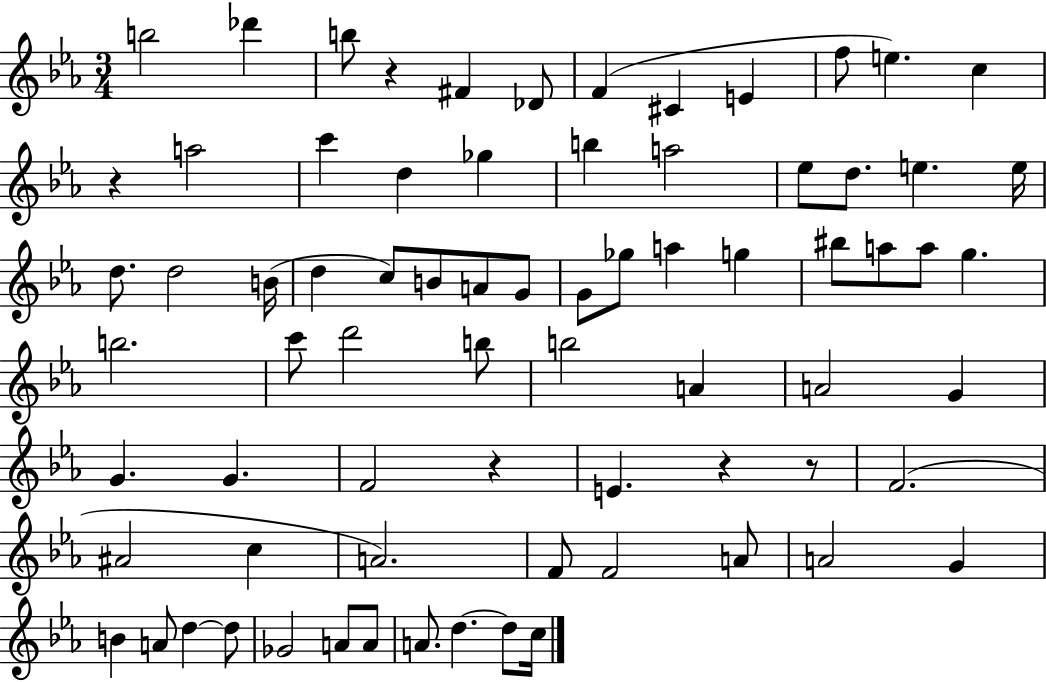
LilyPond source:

{
  \clef treble
  \numericTimeSignature
  \time 3/4
  \key ees \major
  b''2 des'''4 | b''8 r4 fis'4 des'8 | f'4( cis'4 e'4 | f''8 e''4.) c''4 | \break r4 a''2 | c'''4 d''4 ges''4 | b''4 a''2 | ees''8 d''8. e''4. e''16 | \break d''8. d''2 b'16( | d''4 c''8) b'8 a'8 g'8 | g'8 ges''8 a''4 g''4 | bis''8 a''8 a''8 g''4. | \break b''2. | c'''8 d'''2 b''8 | b''2 a'4 | a'2 g'4 | \break g'4. g'4. | f'2 r4 | e'4. r4 r8 | f'2.( | \break ais'2 c''4 | a'2.) | f'8 f'2 a'8 | a'2 g'4 | \break b'4 a'8 d''4~ d''8 | ges'2 a'8 a'8 | a'8. d''4.~ d''8 c''16 | \bar "|."
}